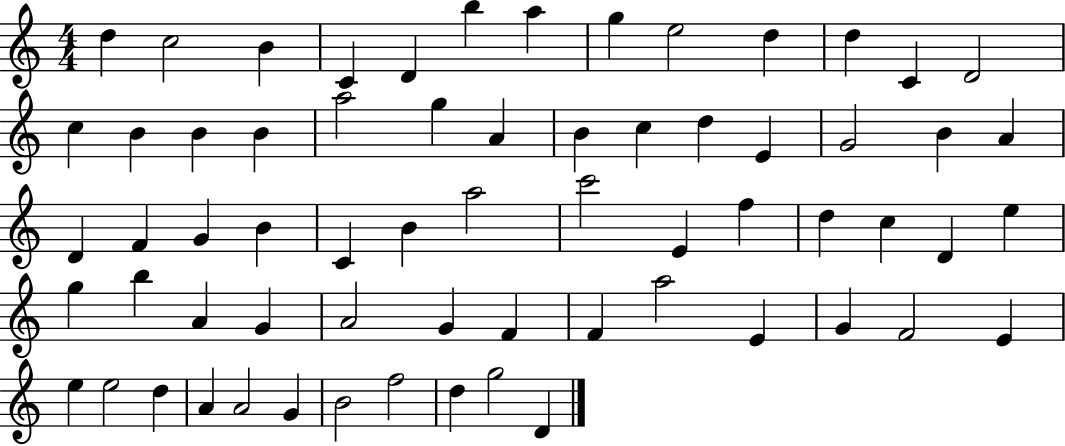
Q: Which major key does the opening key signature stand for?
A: C major